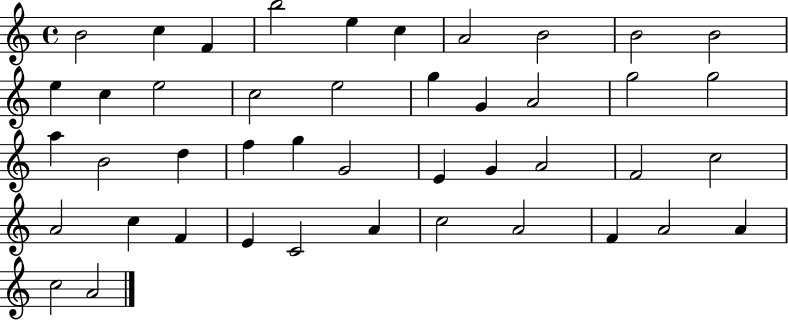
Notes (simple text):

B4/h C5/q F4/q B5/h E5/q C5/q A4/h B4/h B4/h B4/h E5/q C5/q E5/h C5/h E5/h G5/q G4/q A4/h G5/h G5/h A5/q B4/h D5/q F5/q G5/q G4/h E4/q G4/q A4/h F4/h C5/h A4/h C5/q F4/q E4/q C4/h A4/q C5/h A4/h F4/q A4/h A4/q C5/h A4/h